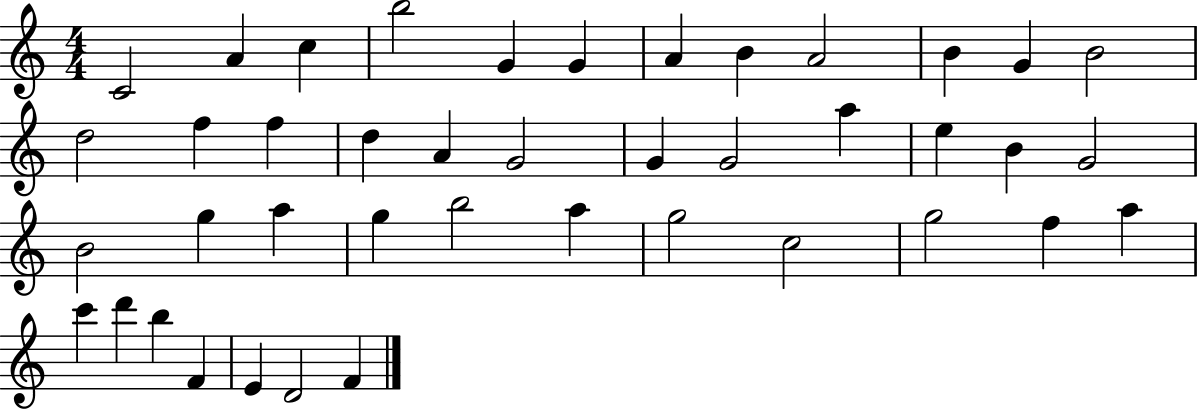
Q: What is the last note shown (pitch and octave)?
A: F4